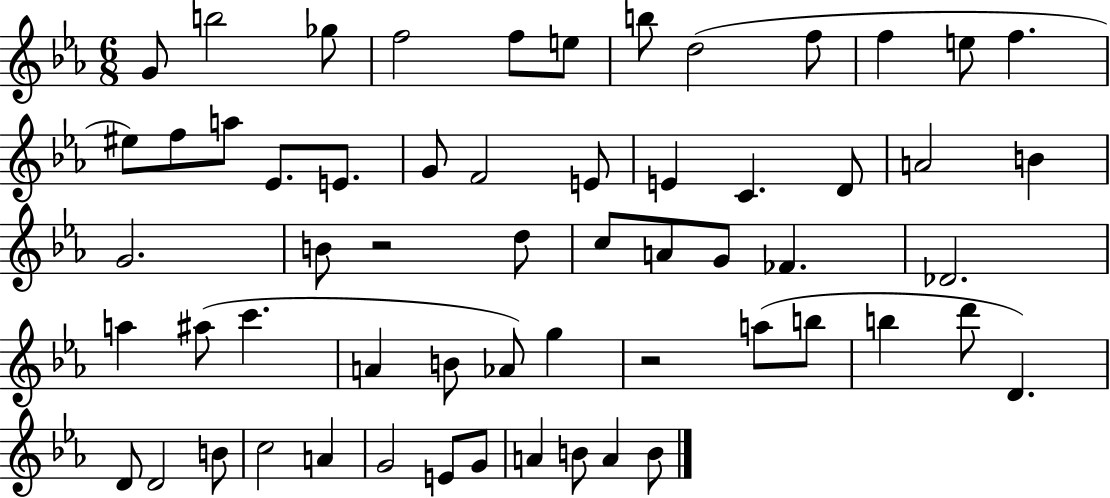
G4/e B5/h Gb5/e F5/h F5/e E5/e B5/e D5/h F5/e F5/q E5/e F5/q. E#5/e F5/e A5/e Eb4/e. E4/e. G4/e F4/h E4/e E4/q C4/q. D4/e A4/h B4/q G4/h. B4/e R/h D5/e C5/e A4/e G4/e Fb4/q. Db4/h. A5/q A#5/e C6/q. A4/q B4/e Ab4/e G5/q R/h A5/e B5/e B5/q D6/e D4/q. D4/e D4/h B4/e C5/h A4/q G4/h E4/e G4/e A4/q B4/e A4/q B4/e